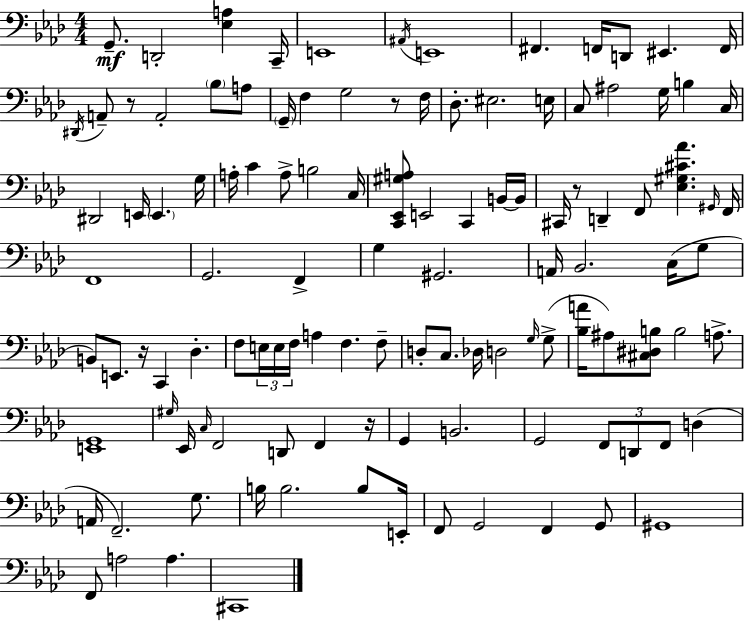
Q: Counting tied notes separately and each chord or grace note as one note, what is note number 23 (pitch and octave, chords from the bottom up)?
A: E#3